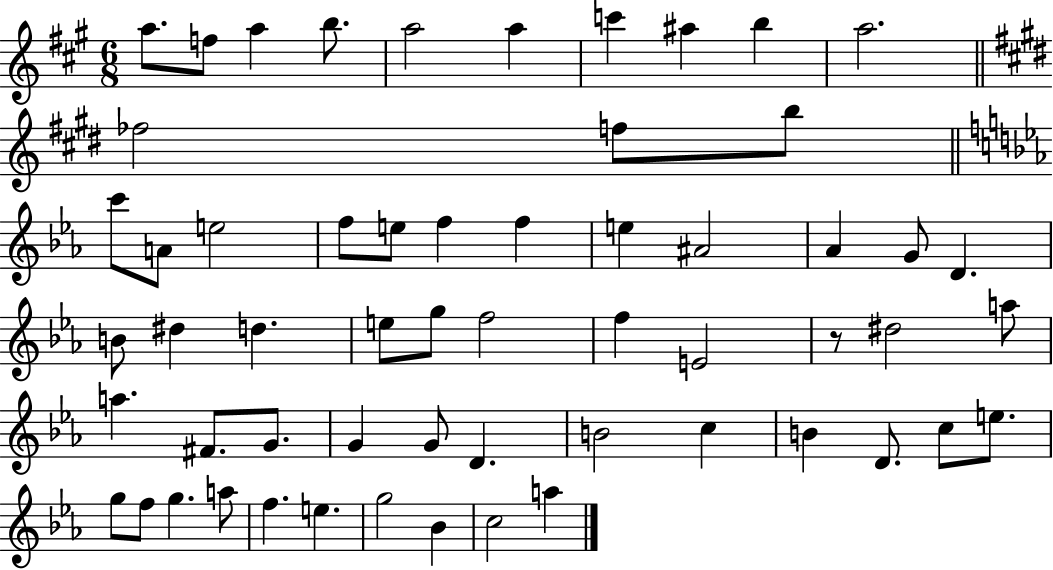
X:1
T:
M:6/8
L:1/8
K:A
a3/2 =f a2 b3/2 | a4 a2 | =c'2 ^a2 b2 | a6 ||
K:E
_f4 =f b ||
K:Eb
c' =A =e4 | f =e f2 f2 | =e2 ^A4 | A2 G D3 |
=B ^d2 =d3 | =e g f4 | f2 =E4 | z ^d4 =a |
=a3 ^F3/2 G3/2 | G2 G D3 | =B4 c2 | =B2 D3/2 c =e3/2 |
g f g3 =a | f3 =e3 | g4 B2 | c4 =a2 |]